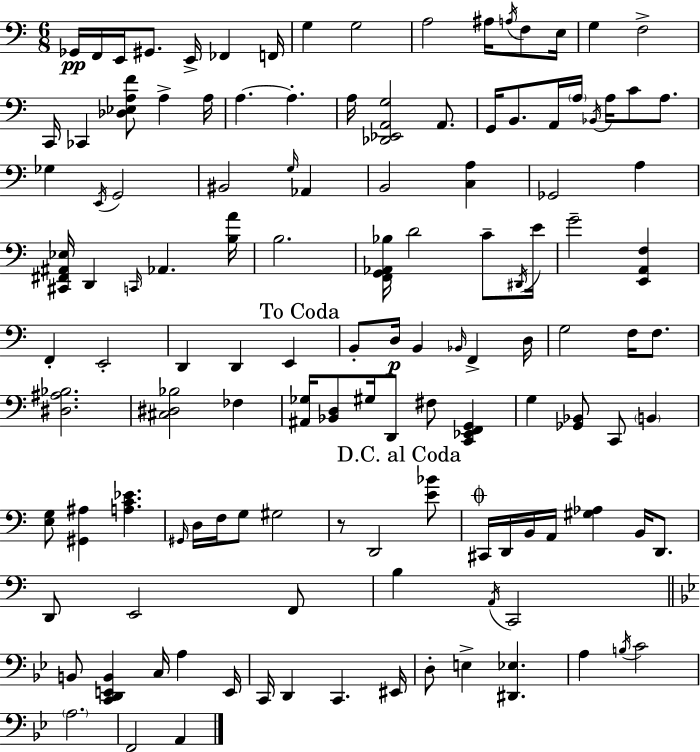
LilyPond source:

{
  \clef bass
  \numericTimeSignature
  \time 6/8
  \key a \minor
  ges,16\pp f,16 e,16 gis,8. e,16-> fes,4 f,16 | g4 g2 | a2 ais16 \acciaccatura { a16 } f8 e16 | g4 f2-> | \break c,16 ces,4 <des ees a f'>8 a4-> a16 | a4.~ a4.-. | a16 <des, ees, a, g>2 a,8. | g,16 b,8. a,16 \parenthesize a16 \acciaccatura { bes,16 } a16 c'8 a8. | \break ges4 \acciaccatura { e,16 } g,2 | bis,2 \grace { g16 } aes,4 | b,2 <c a>4 | ges,2 a4 | \break <cis, fis, ais, ees>16 d,4 \grace { c,16 } aes,4. <b a'>16 | b2. | <f, g, aes, bes>16 d'2 c'8-- \acciaccatura { dis,16 } e'16 | g'2-- <e, a, f>4 | \break f,4-. e,2-. | d,4 d,4 e,4 | \once \override Score.RehearsalMark.break-visibility = #begin-of-line-invisible \once \override Score.RehearsalMark.self-alignment-X = #RIGHT \mark "To Coda" b,8-. d16\p b,4 \grace { bes,16 } f,4-> d16 | g2 f16 f8. | \break <dis ais bes>2. | <cis dis bes>2 fes4 | <ais, ges>16 <bes, d>8 gis16 d,8 fis8 <c, ees, f, g,>4 | g4 <ges, bes,>8 c,8 \parenthesize b,4 | \break <e g>8 <gis, ais>4 <a c' ees'>4. | \grace { gis,16 } d16 f16 g8 gis2 | r8 d,2 <e' bes'>8 | \once \override Score.RehearsalMark.break-visibility = #begin-of-line-invisible \once \override Score.RehearsalMark.self-alignment-X = #RIGHT \mark "D.C. al Coda" <>^\markup { \musicglyph "scripts.coda" } cis,16 d,16 b,16 a,16 <gis aes>4 b,16 d,8. | \break d,8 e,2 f,8 | b4 \acciaccatura { a,16 } c,2 | \bar "||" \break \key g \minor b,8 <c, d, e, b,>4 c16 a4 e,16 | c,16 d,4 c,4. eis,16 | d8-. e4-> <dis, ees>4. | a4 \acciaccatura { b16 } c'2 | \break \parenthesize a2. | f,2 a,4 | \bar "|."
}